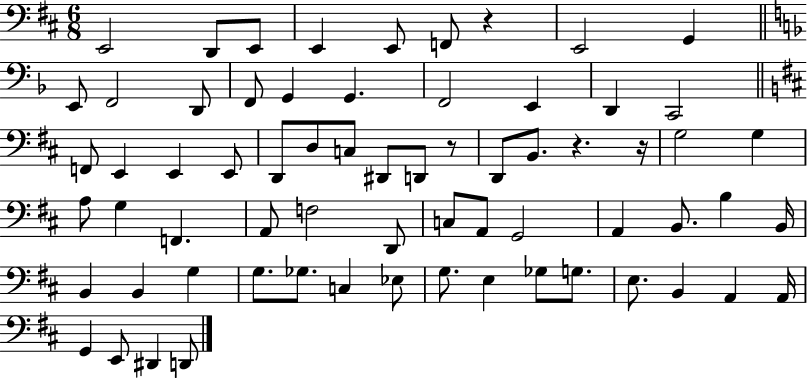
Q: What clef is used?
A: bass